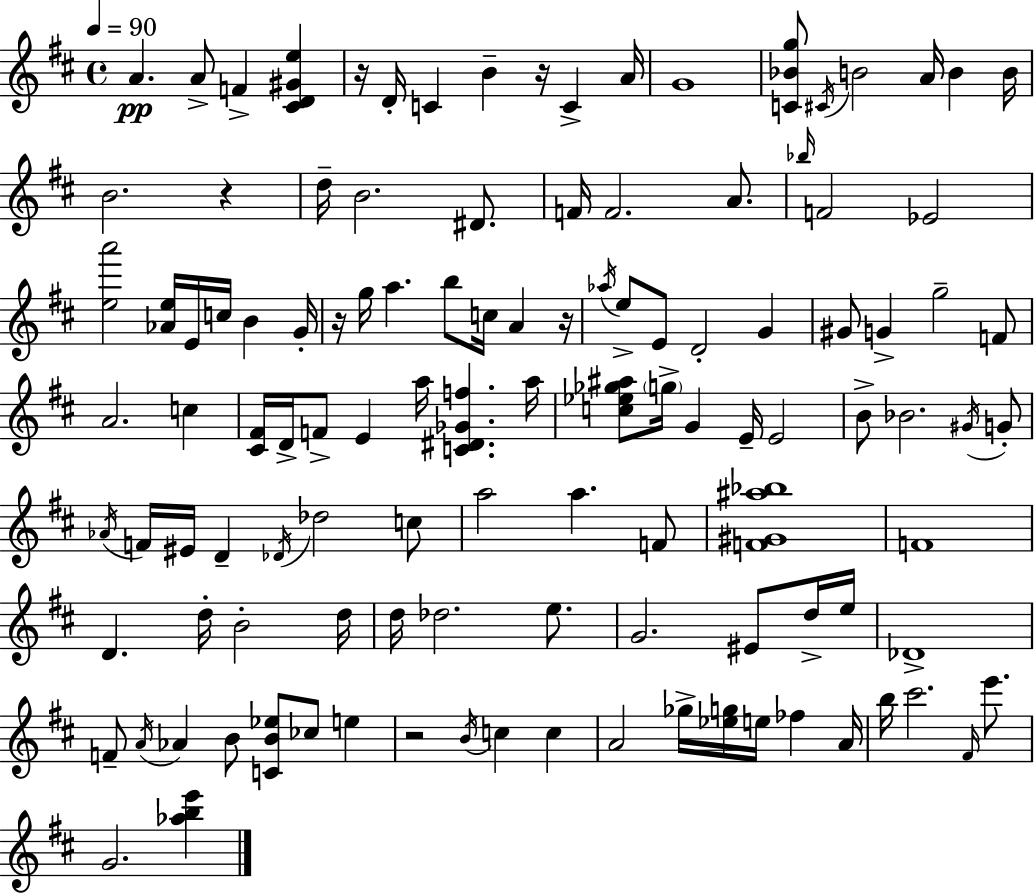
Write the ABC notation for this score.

X:1
T:
M:C
L:1/8
Q:1/4=90
K:D
!pp!A3 !accent!A !accent!=F2 [CD^Ge]2 | z/2 .D/2 =C2 !tenuto!B2 z/2 !accent!=C2 A/2 | G8 | [=C_Bg] {/^C/2} =B4 A/2 =B2 =B/2 |
B6 z2 | !tenuto!d/2 B6 ^D3/2 | =F/2 =F6 A3/2 | {_b/2} =F4 _E4 |
[ea']4 [_Ae]/2 E/2 =c/2 B2 .G/2 | z/2 g/2 a3 b =c/2 A2 z/2 | {/_a/2} !accent!e E .D4 G2 | ^G !accent!=G2 !tenuto!=g4 =F |
A6 =c2 | [CF]/2 !accent!D/2 !accent!=F E2 a/2 [=C^D_G=f]3 a/2 | [=c_e_g^a] !accent!=g/2 =G2 !tenuto!=E/2 =E4 | !accent!B _B6 {/^G/2} .=G |
{/_A/2} =F/2 ^E/2 !tenuto!D2 {/_D/2} _d4 =c | a4 a3 =F | [=F^G^a_b]8 | =F8 |
D3 .d/2 .B4 d/2 | d/2 _d6 e3/2 | G6 ^E !accent!d/2 =e/2 | !accent!_D8 |
!tenuto!=F {/A/2} _A2 B [=CB_e] _c =e2 | z4 {/B/2} =c2 =c2 | A4 !accent!_g/2 [_e=g]/2 =e/2 _f2 A/2 | b/2 c'6 {F/2} e'3/2 |
G6 [_abe']2 |]